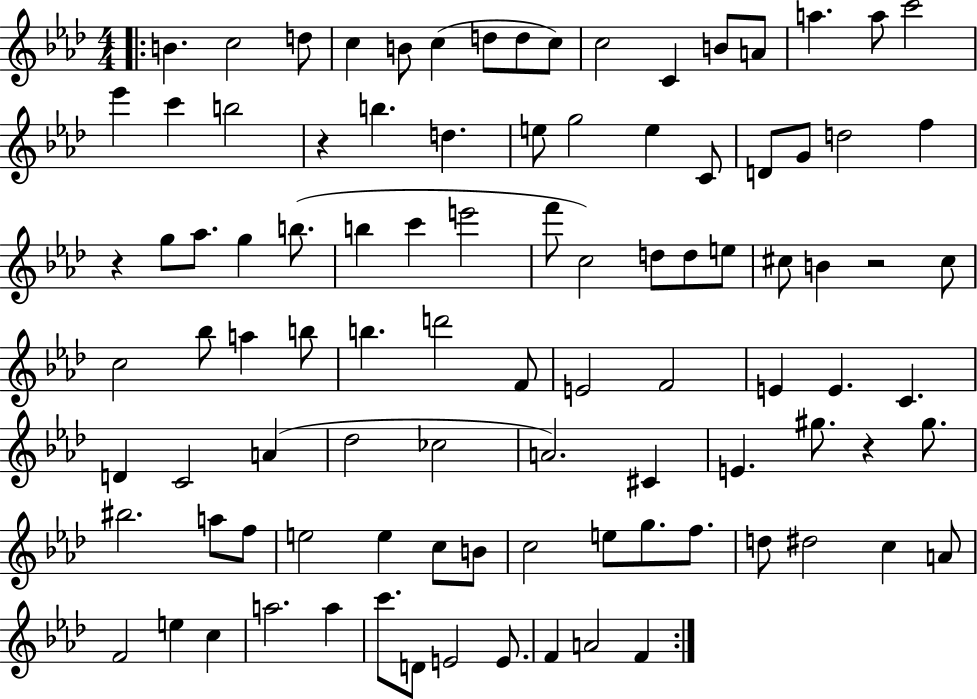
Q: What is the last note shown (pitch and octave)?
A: F4